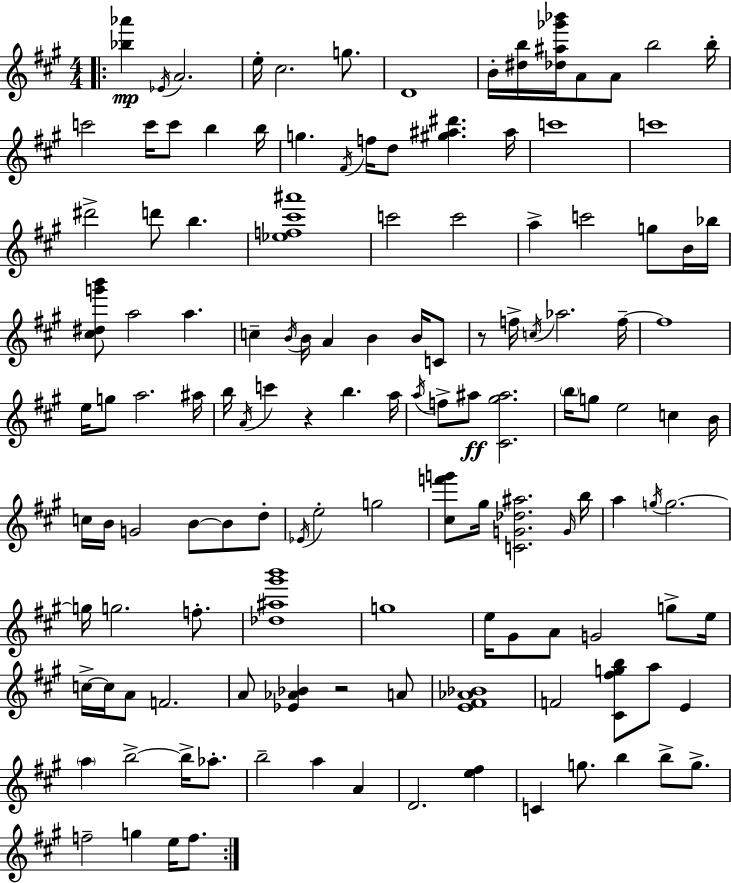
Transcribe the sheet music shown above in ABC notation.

X:1
T:
M:4/4
L:1/8
K:A
|: !mp![_b_a']2 {/_E/2} =A6 | .e/2 c6 =g3/2 | D8 | .B/2 [^db]/2 [_d^a_g'_b']/2 =A =A =b4 .=b/2 |
=c'4 =c'/2 =c' b2 b/2 | =g3 {/F/2} =f/2 d [^g^a^d']3 ^a/2 | =c'8 | =c'8 |
!accent!^d'4 =d' b3 | [_e=fc'^a']8 | =c'4 =c'4 | !accent!a2 =c'4 =g B/2 _b/2 |
[c^d=g'b'] a4 a3 | !tenuto!=c2 {/B/2} B/2 A2 B2 B/2 =C | z !accent!=f/2 {/=c/2} _a6 !tenuto!=f/2- | =f8 |
e/2 =g a6 ^a/2 | b/2 {/A/2} =c'2 z2 b3 a/2 | {/a/2} !accent!=f !ff!^a [Cg^a]6 | b/2 =g e4 =c2 B/2 |
=c/2 B/2 =G4 B- B .d | {/_E/2} .=e4 =g4 | [c=f'=g'] ^g/2 [=C=G_d^a]6 {=G/2} b/2 | a2 {/=g/2} =g6- |
=g/2 =g6 .=f3/2 | [_d^ag'b']8 | =g8 | e/2 G A =G4 !accent!=g e/2 |
!accent!=c/2- =c/2 A =F6 | A [_E_A_B]2 z4 =A | [EF_A_B]8 | =F4 [C^f=gb] a E2 |
a2 !accent!b4- !accent!b/2 ._a3/2 | !tenuto!b4 a2 A2 | D6 [ef]2 | =C2 =g3/2 b2 !accent!b !accent!=g3/2 |
!tenuto!=f4 =g2 e/2 =f3/2 :|